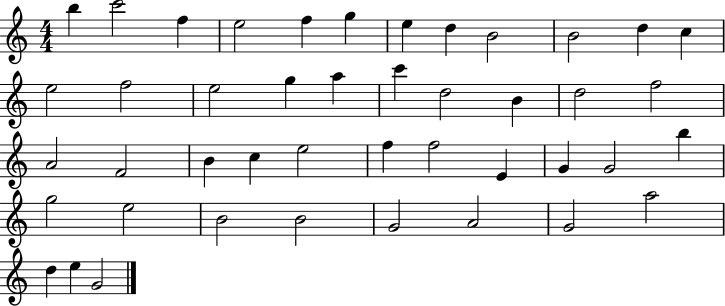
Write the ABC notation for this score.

X:1
T:
M:4/4
L:1/8
K:C
b2 c'4 f2 | e4 f2 g2 | e2 d2 B4 | B4 d2 c2 |
e4 f4 | e4 g2 a2 | c'2 d4 B2 | d4 f4 |
A4 F4 | B2 c2 e4 | f2 f4 E2 | G2 G4 b2 |
g4 e4 | B4 B4 | G4 A4 | G4 a4 |
d2 e2 G4 |]